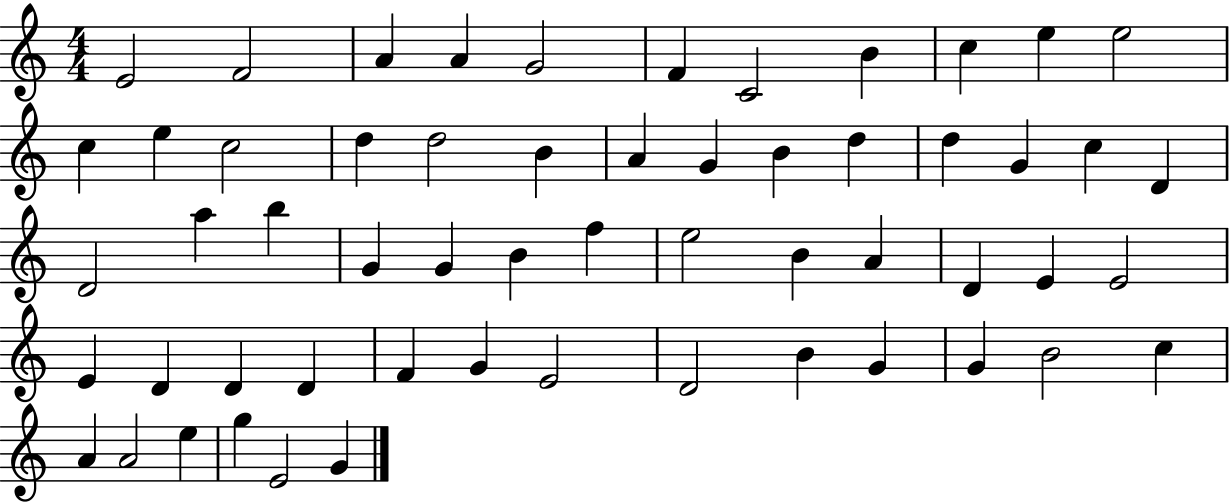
{
  \clef treble
  \numericTimeSignature
  \time 4/4
  \key c \major
  e'2 f'2 | a'4 a'4 g'2 | f'4 c'2 b'4 | c''4 e''4 e''2 | \break c''4 e''4 c''2 | d''4 d''2 b'4 | a'4 g'4 b'4 d''4 | d''4 g'4 c''4 d'4 | \break d'2 a''4 b''4 | g'4 g'4 b'4 f''4 | e''2 b'4 a'4 | d'4 e'4 e'2 | \break e'4 d'4 d'4 d'4 | f'4 g'4 e'2 | d'2 b'4 g'4 | g'4 b'2 c''4 | \break a'4 a'2 e''4 | g''4 e'2 g'4 | \bar "|."
}